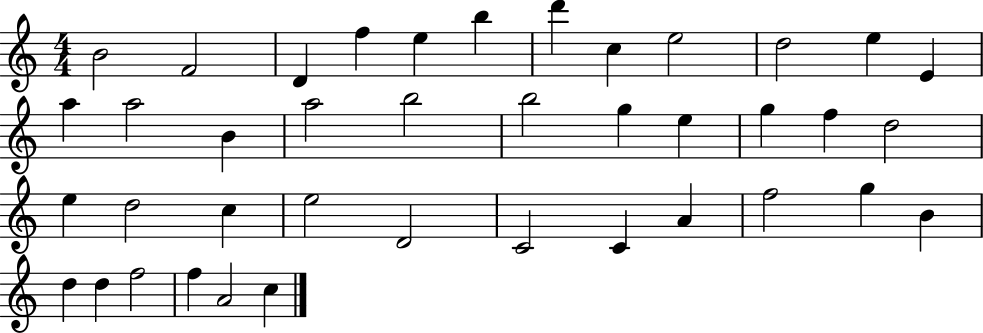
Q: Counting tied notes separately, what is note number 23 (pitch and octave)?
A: D5